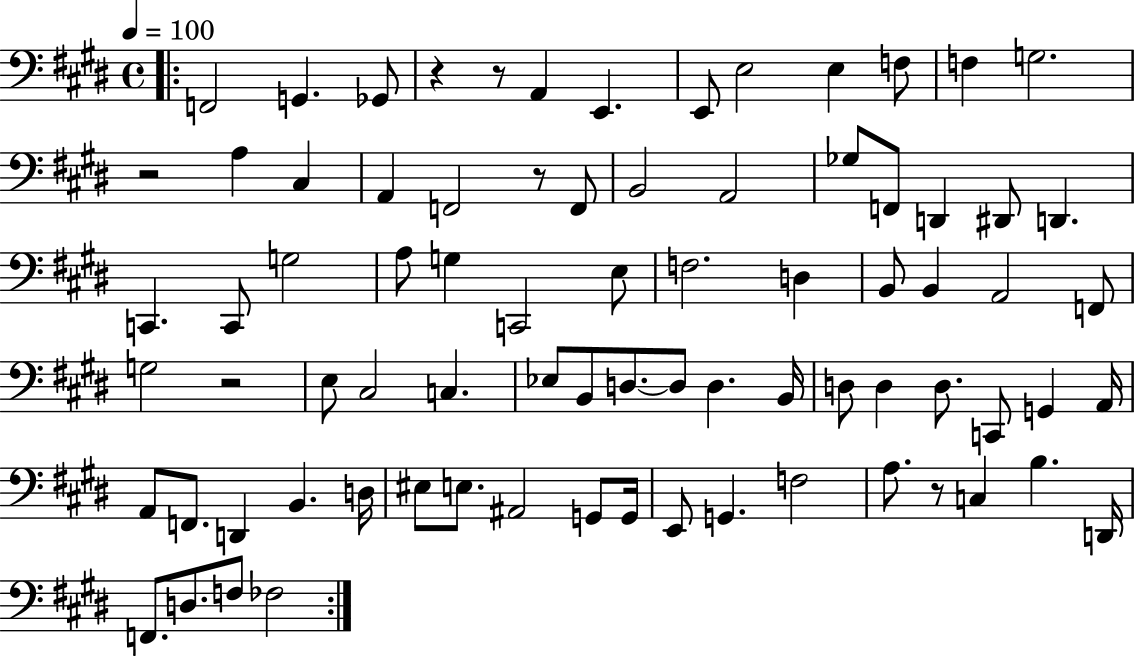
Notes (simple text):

F2/h G2/q. Gb2/e R/q R/e A2/q E2/q. E2/e E3/h E3/q F3/e F3/q G3/h. R/h A3/q C#3/q A2/q F2/h R/e F2/e B2/h A2/h Gb3/e F2/e D2/q D#2/e D2/q. C2/q. C2/e G3/h A3/e G3/q C2/h E3/e F3/h. D3/q B2/e B2/q A2/h F2/e G3/h R/h E3/e C#3/h C3/q. Eb3/e B2/e D3/e. D3/e D3/q. B2/s D3/e D3/q D3/e. C2/e G2/q A2/s A2/e F2/e. D2/q B2/q. D3/s E#3/e E3/e. A#2/h G2/e G2/s E2/e G2/q. F3/h A3/e. R/e C3/q B3/q. D2/s F2/e. D3/e. F3/e Fb3/h